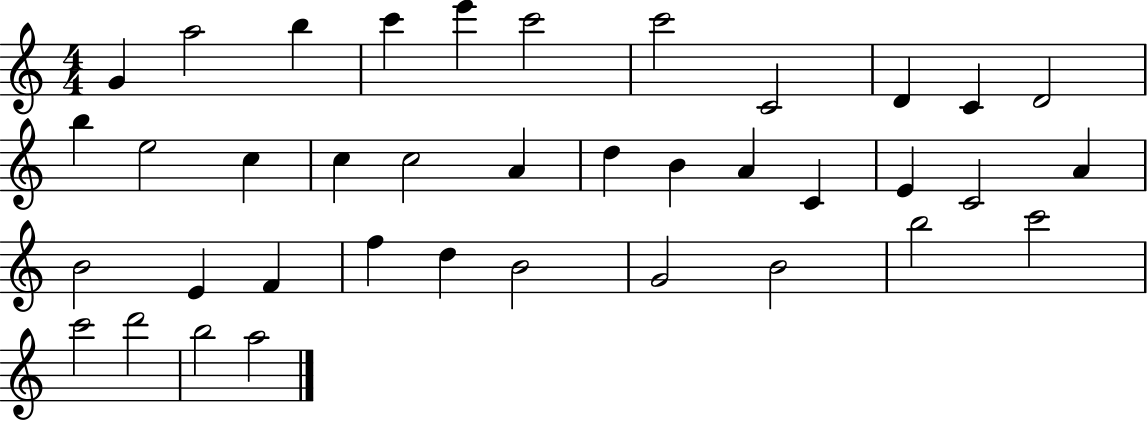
G4/q A5/h B5/q C6/q E6/q C6/h C6/h C4/h D4/q C4/q D4/h B5/q E5/h C5/q C5/q C5/h A4/q D5/q B4/q A4/q C4/q E4/q C4/h A4/q B4/h E4/q F4/q F5/q D5/q B4/h G4/h B4/h B5/h C6/h C6/h D6/h B5/h A5/h